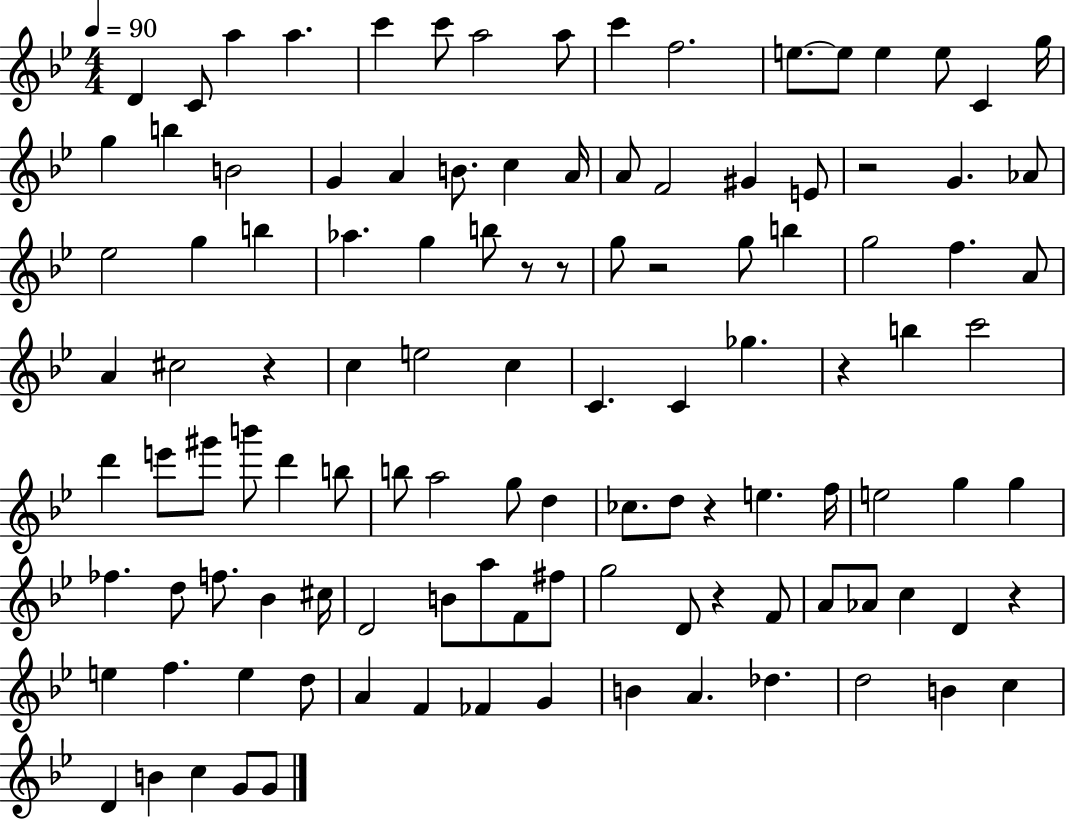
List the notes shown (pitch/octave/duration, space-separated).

D4/q C4/e A5/q A5/q. C6/q C6/e A5/h A5/e C6/q F5/h. E5/e. E5/e E5/q E5/e C4/q G5/s G5/q B5/q B4/h G4/q A4/q B4/e. C5/q A4/s A4/e F4/h G#4/q E4/e R/h G4/q. Ab4/e Eb5/h G5/q B5/q Ab5/q. G5/q B5/e R/e R/e G5/e R/h G5/e B5/q G5/h F5/q. A4/e A4/q C#5/h R/q C5/q E5/h C5/q C4/q. C4/q Gb5/q. R/q B5/q C6/h D6/q E6/e G#6/e B6/e D6/q B5/e B5/e A5/h G5/e D5/q Cb5/e. D5/e R/q E5/q. F5/s E5/h G5/q G5/q Fb5/q. D5/e F5/e. Bb4/q C#5/s D4/h B4/e A5/e F4/e F#5/e G5/h D4/e R/q F4/e A4/e Ab4/e C5/q D4/q R/q E5/q F5/q. E5/q D5/e A4/q F4/q Fb4/q G4/q B4/q A4/q. Db5/q. D5/h B4/q C5/q D4/q B4/q C5/q G4/e G4/e